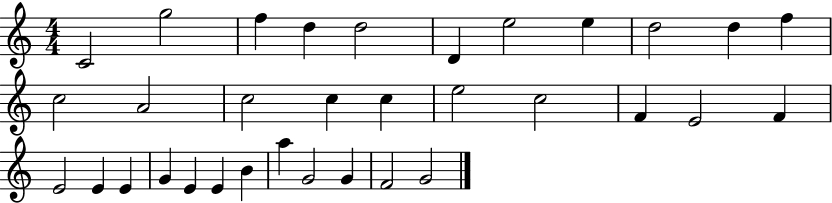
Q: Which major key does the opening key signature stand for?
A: C major